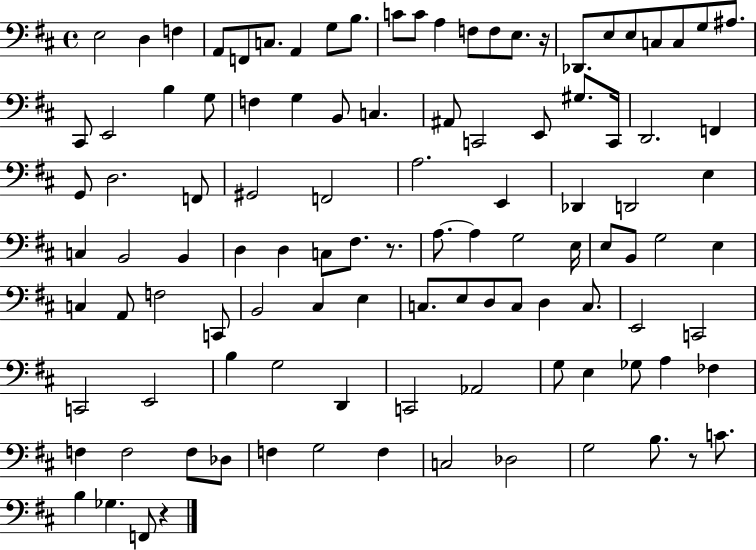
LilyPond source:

{
  \clef bass
  \time 4/4
  \defaultTimeSignature
  \key d \major
  e2 d4 f4 | a,8 f,8 c8. a,4 g8 b8. | c'8 c'8 a4 f8 f8 e8. r16 | des,8. e8 e8 c8 c8 g8 ais8. | \break cis,8 e,2 b4 g8 | f4 g4 b,8 c4. | ais,8 c,2 e,8 gis8. c,16 | d,2. f,4 | \break g,8 d2. f,8 | gis,2 f,2 | a2. e,4 | des,4 d,2 e4 | \break c4 b,2 b,4 | d4 d4 c8 fis8. r8. | a8.~ a4 g2 e16 | e8 b,8 g2 e4 | \break c4 a,8 f2 c,8 | b,2 cis4 e4 | c8. e8 d8 c8 d4 c8. | e,2 c,2 | \break c,2 e,2 | b4 g2 d,4 | c,2 aes,2 | g8 e4 ges8 a4 fes4 | \break f4 f2 f8 des8 | f4 g2 f4 | c2 des2 | g2 b8. r8 c'8. | \break b4 ges4. f,8 r4 | \bar "|."
}